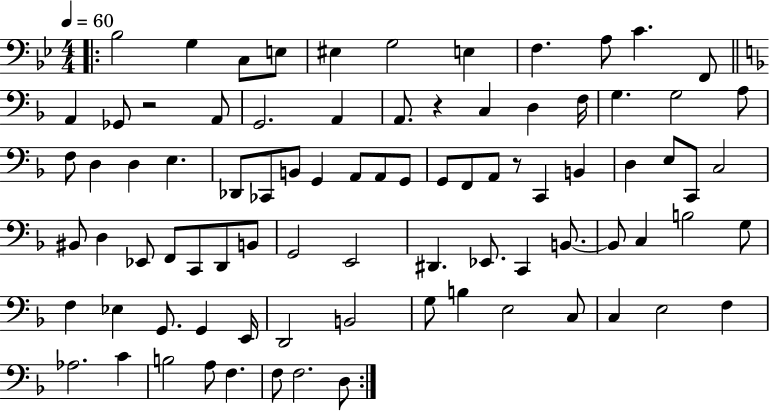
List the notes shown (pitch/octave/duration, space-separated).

Bb3/h G3/q C3/e E3/e E#3/q G3/h E3/q F3/q. A3/e C4/q. F2/e A2/q Gb2/e R/h A2/e G2/h. A2/q A2/e. R/q C3/q D3/q F3/s G3/q. G3/h A3/e F3/e D3/q D3/q E3/q. Db2/e Cb2/e B2/e G2/q A2/e A2/e G2/e G2/e F2/e A2/e R/e C2/q B2/q D3/q E3/e C2/e C3/h B#2/e D3/q Eb2/e F2/e C2/e D2/e B2/e G2/h E2/h D#2/q. Eb2/e. C2/q B2/e. B2/e C3/q B3/h G3/e F3/q Eb3/q G2/e. G2/q E2/s D2/h B2/h G3/e B3/q E3/h C3/e C3/q E3/h F3/q Ab3/h. C4/q B3/h A3/e F3/q. F3/e F3/h. D3/e